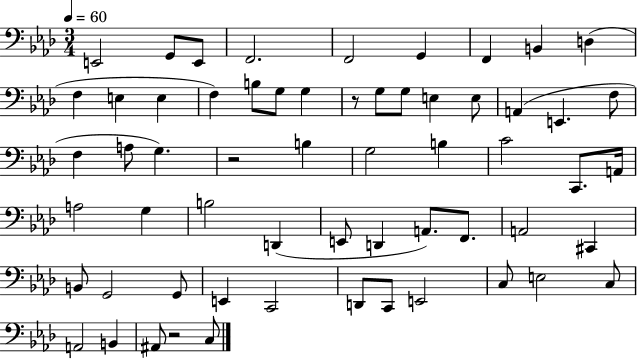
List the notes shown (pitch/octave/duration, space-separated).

E2/h G2/e E2/e F2/h. F2/h G2/q F2/q B2/q D3/q F3/q E3/q E3/q F3/q B3/e G3/e G3/q R/e G3/e G3/e E3/q E3/e A2/q E2/q. F3/e F3/q A3/e G3/q. R/h B3/q G3/h B3/q C4/h C2/e. A2/s A3/h G3/q B3/h D2/q E2/e D2/q A2/e. F2/e. A2/h C#2/q B2/e G2/h G2/e E2/q C2/h D2/e C2/e E2/h C3/e E3/h C3/e A2/h B2/q A#2/e R/h C3/e